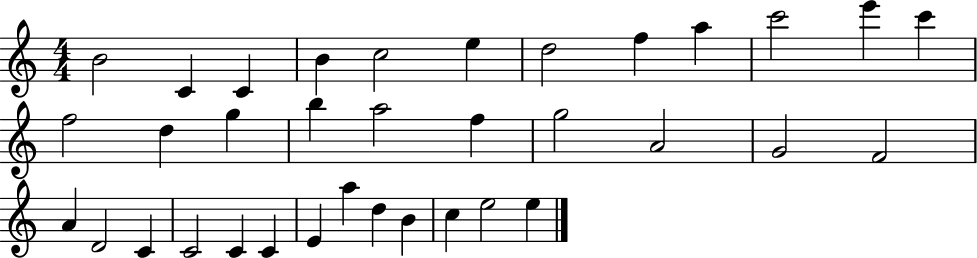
X:1
T:
M:4/4
L:1/8
K:C
B4 C2 C2 | B2 c4 e2 | d4 f2 a2 | c'4 e'2 c'2 |
f4 d2 g2 | b2 a4 f2 | g4 A4 | G4 F4 |
A2 D4 C2 | C4 C2 C2 | E2 a2 d2 B2 | c2 e4 e2 |]